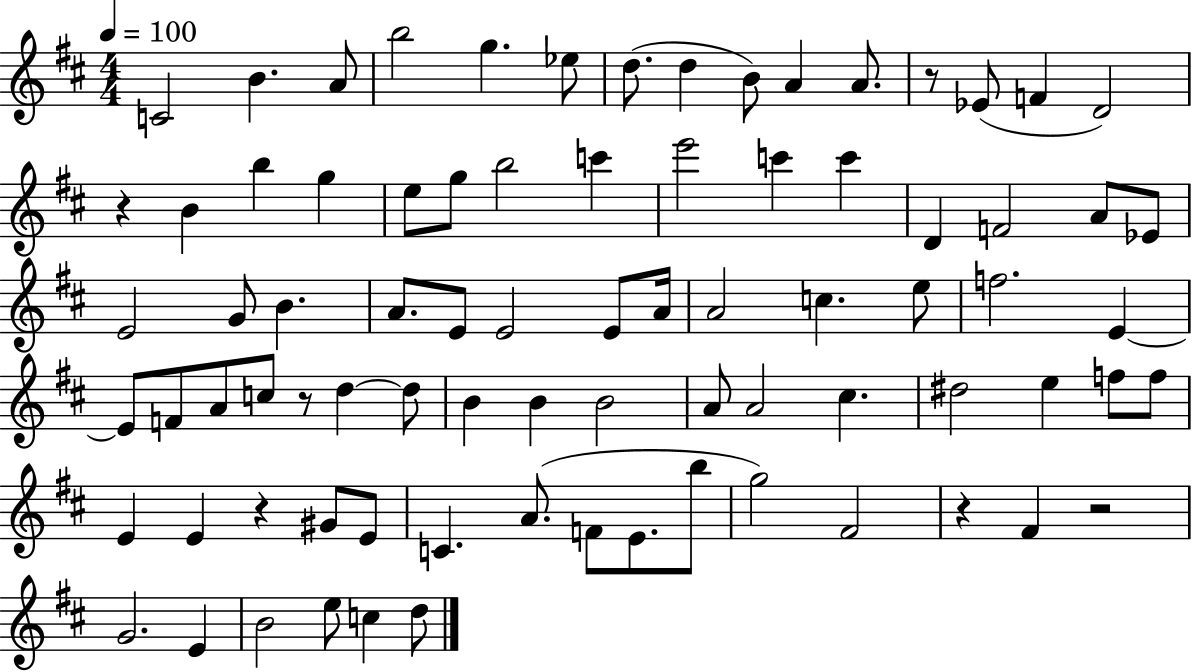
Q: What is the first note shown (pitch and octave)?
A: C4